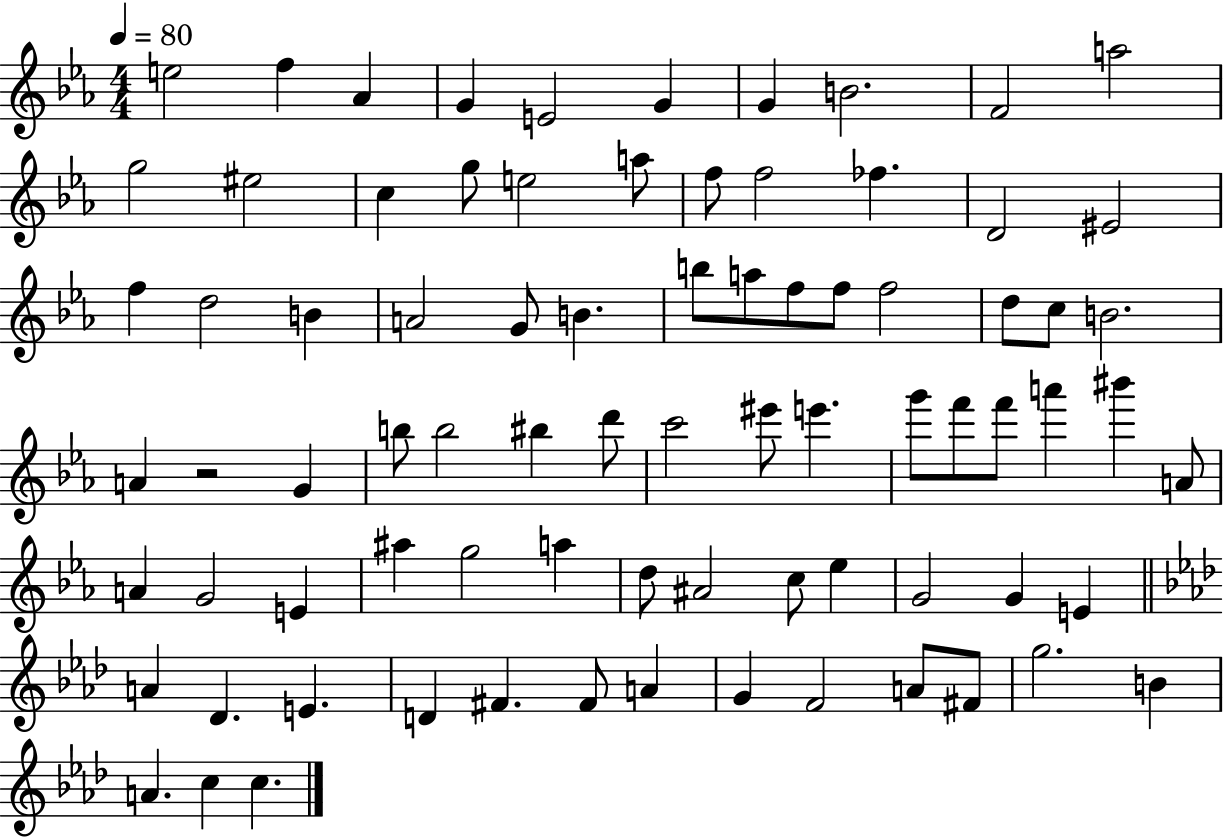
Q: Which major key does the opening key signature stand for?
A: Eb major